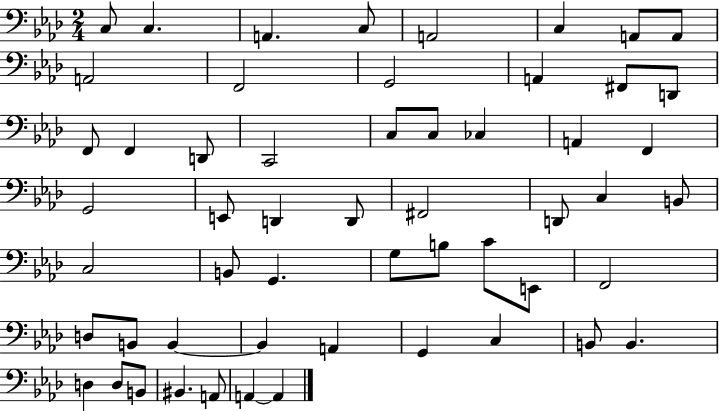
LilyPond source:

{
  \clef bass
  \numericTimeSignature
  \time 2/4
  \key aes \major
  c8 c4. | a,4. c8 | a,2 | c4 a,8 a,8 | \break a,2 | f,2 | g,2 | a,4 fis,8 d,8 | \break f,8 f,4 d,8 | c,2 | c8 c8 ces4 | a,4 f,4 | \break g,2 | e,8 d,4 d,8 | fis,2 | d,8 c4 b,8 | \break c2 | b,8 g,4. | g8 b8 c'8 e,8 | f,2 | \break d8 b,8 b,4~ | b,4 a,4 | g,4 c4 | b,8 b,4. | \break d4 d8 b,8 | bis,4. a,8 | a,4~ a,4 | \bar "|."
}